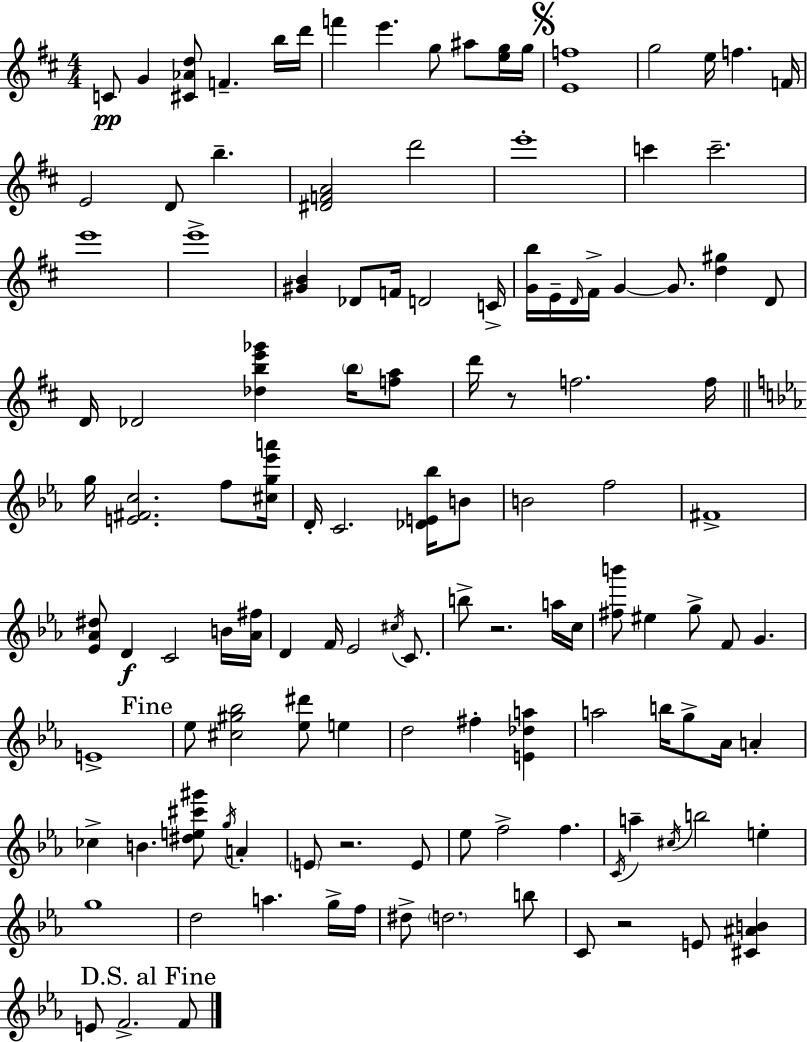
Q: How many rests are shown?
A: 4